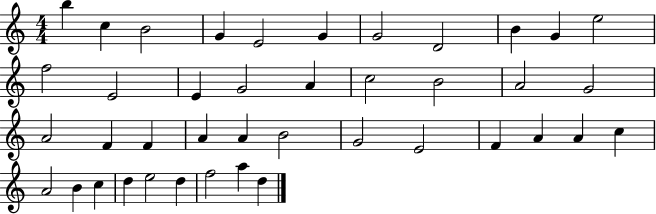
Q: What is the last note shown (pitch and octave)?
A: D5